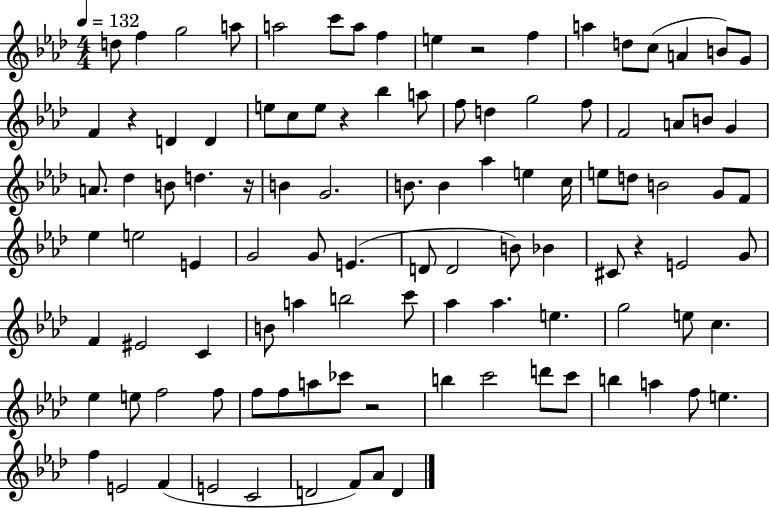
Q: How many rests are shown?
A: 6